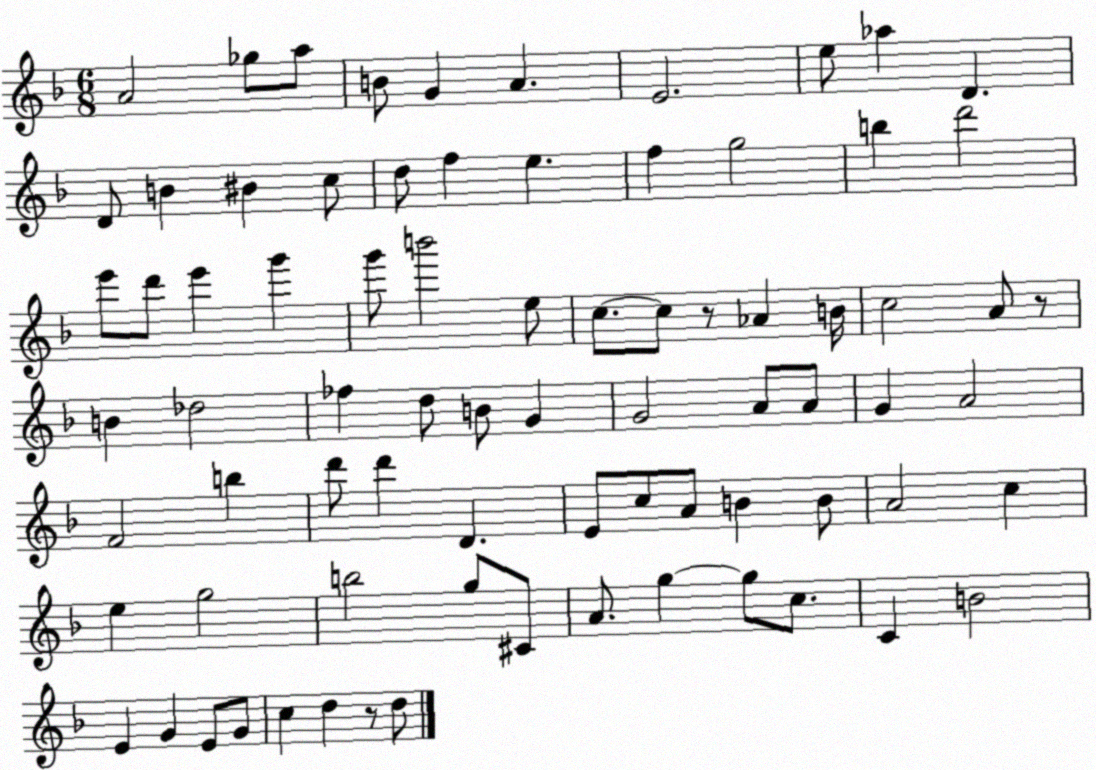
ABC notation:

X:1
T:
M:6/8
L:1/8
K:F
A4 _g a | =B G2 A3 | E6 | e _a2 D3 |
D =B2 ^B2 c | d f2 e3 | f2 g4 | =b2 d'4 |
e' d' e'2 g'2 | g' =b'4 e | c3/2- c z _A2 =B/2 | c4 A z |
=B2 _d4 | _f2 d =B G2 | G4 A A | G2 A4 |
F4 =b2 | d' d'2 D3 | E c A =B2 =B | A4 c2 |
e2 g4 | =b4 g ^C | A3/2 g2- g c3/2 | C2 =B4 |
E2 G2 E G | c2 d2 z d |]